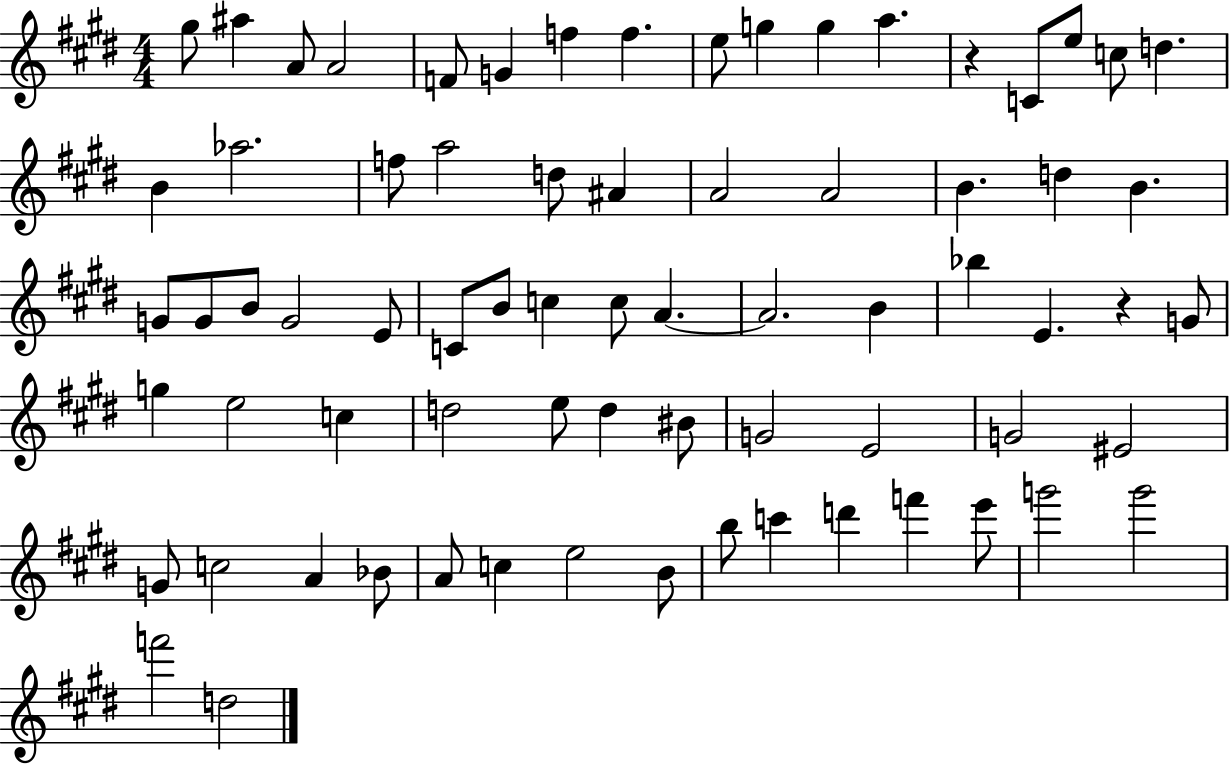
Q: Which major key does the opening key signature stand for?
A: E major